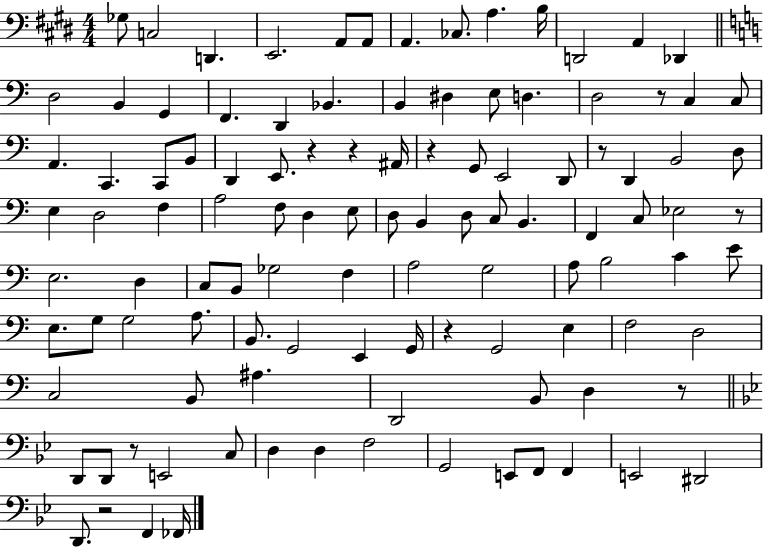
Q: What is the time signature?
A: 4/4